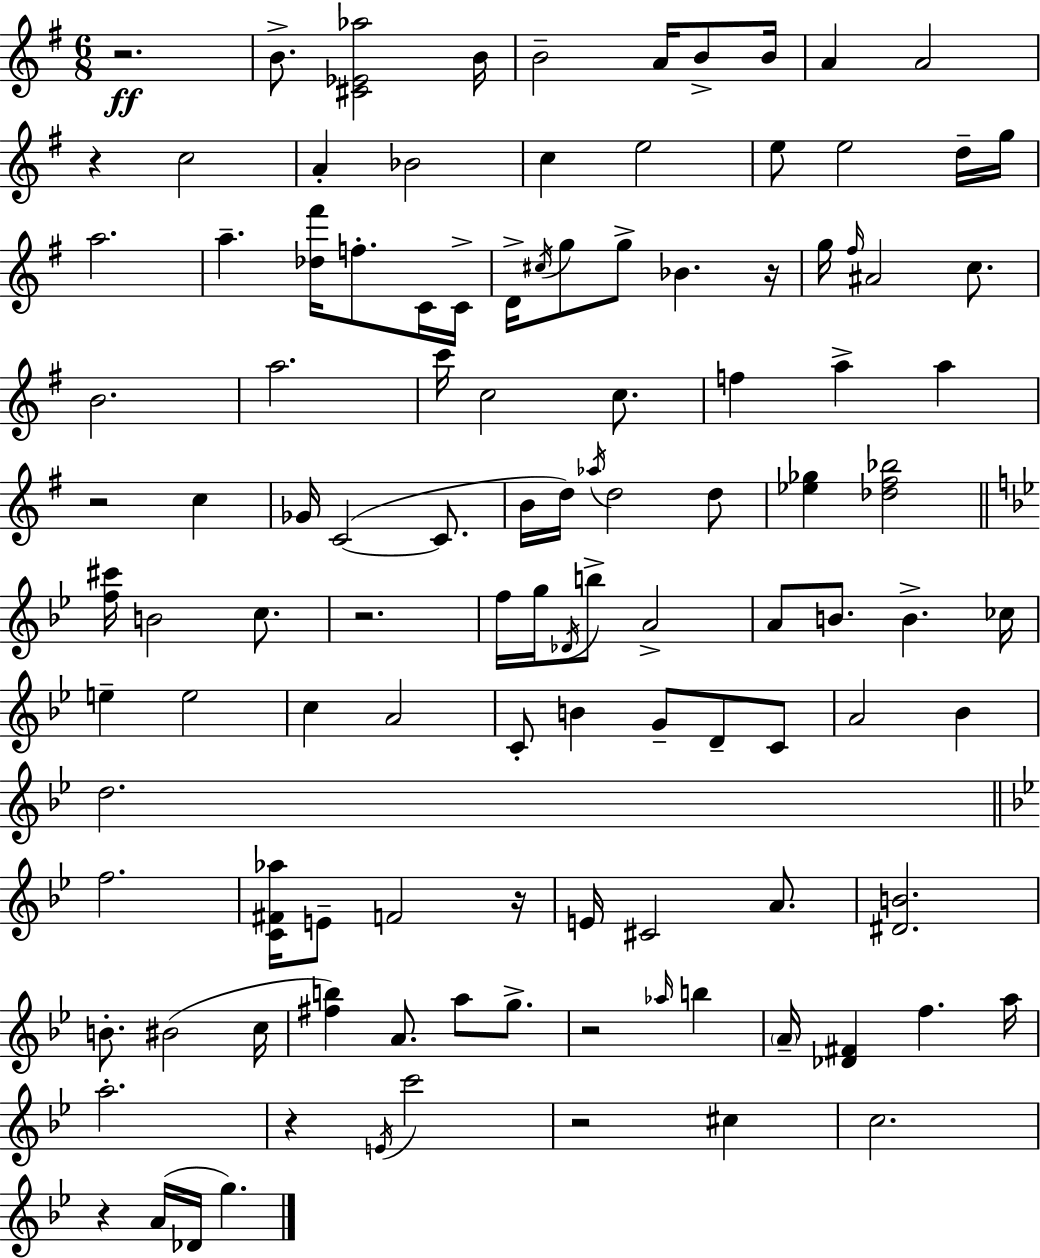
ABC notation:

X:1
T:
M:6/8
L:1/8
K:Em
!ff!z6 | !accent!B3/2 [^C_E_a]4 B/2 | !tenuto!B4 A/2 !accent!B B/2 | A2 A4 |
z2 c4 | .A2 _B4 | c2 e4 | e e4 !tenuto!d/2 g/2 |
a6 | !tenuto!a3 [_df']/2 .=f3/2 C/2 !accent!C/2 | !accent!D/2 {/^c/2} g !accent!g _B3 z/2 | g/2 {f/2} ^A4 c3/2 |
B6 | a6 | c'/2 c4 c3/2 | =f2 !accent!a2 a2 |
z4 c2 | _G/2 (C4- C3/2 | B/2 d/2) {/_a/2} d4 d | [_e_g]2 [_df_b]4 ||
K:Bb
[f^c']/2 =B4 =c3/2 | z6 | f/2 g/2 {/_D/2} !accent!=b !accent!A4 | A =B3/2 !accent!=B3 _c/2 |
!tenuto!=e2 =e4 | c2 A4 | .C =B2 !tenuto!G !tenuto!D C | A4 B2 |
d6 ||
K:Bb
f6 | [C^F_a]/2 !tenuto!=E =F4 z/2 | =E/2 ^C4 A3/2 | [^D=B]6 |
.=B3/2 (^B4 c/2 | [^f=b]2) A3/2 a !accent!g3/2 | z4 {_a/2} =b2 | !tenuto!A/2 [_D^F]2 =f3 a/2 |
.a6 | z2 {/=E/2} c'4 | z4 ^c2 | c6 |
z2 (A/2 _D/2 g3) |]